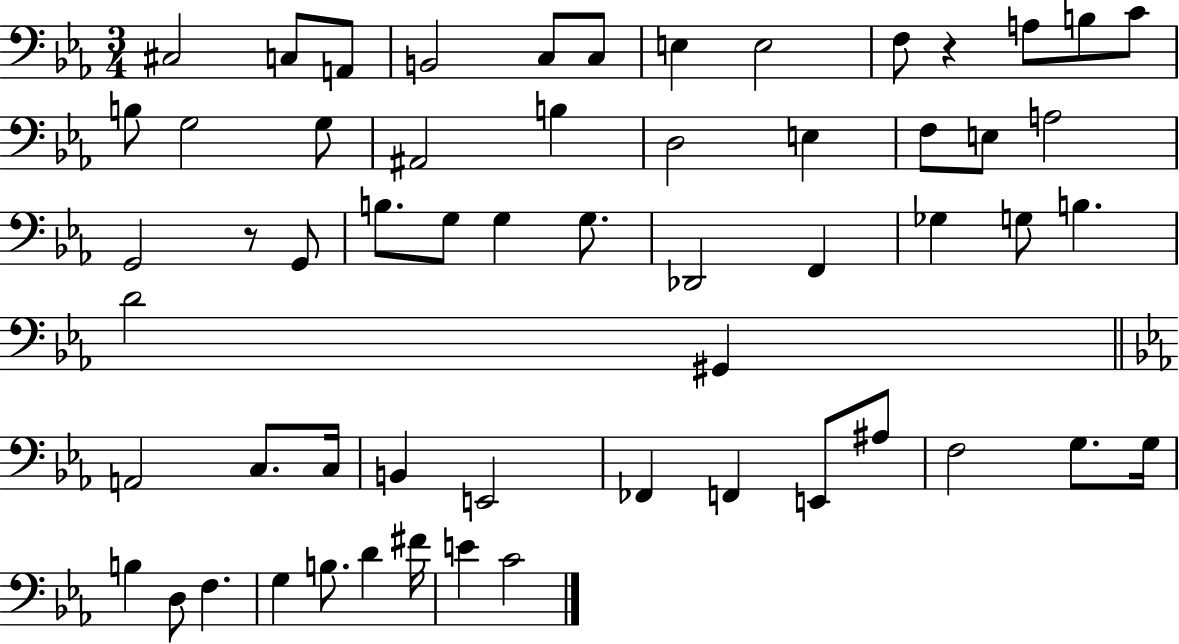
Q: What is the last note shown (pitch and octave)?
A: C4